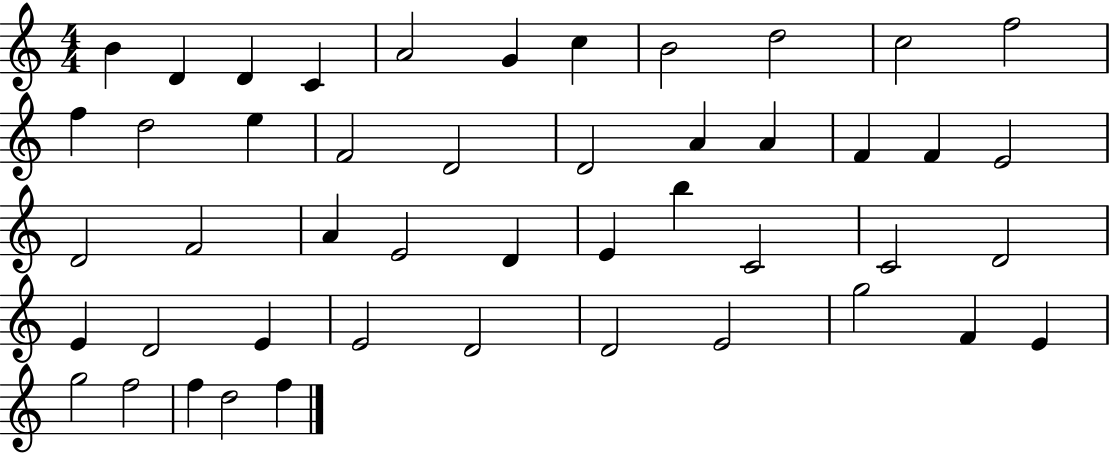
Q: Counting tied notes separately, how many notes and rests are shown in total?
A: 47